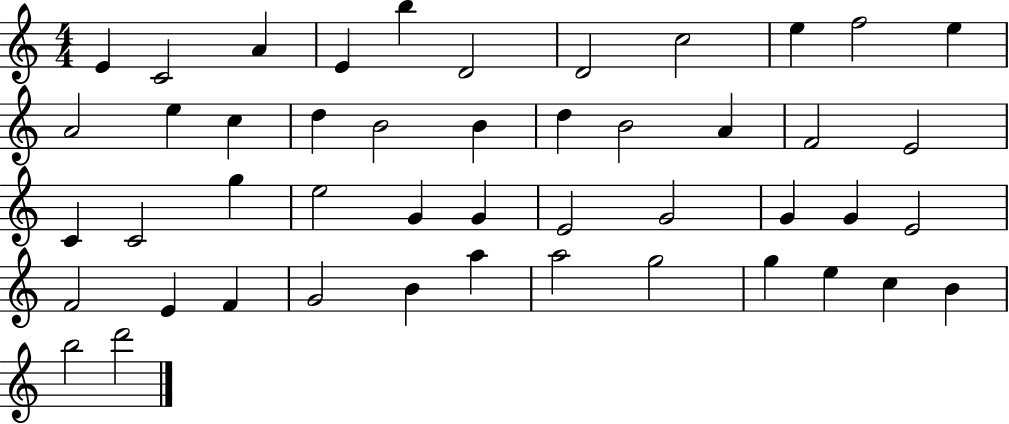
{
  \clef treble
  \numericTimeSignature
  \time 4/4
  \key c \major
  e'4 c'2 a'4 | e'4 b''4 d'2 | d'2 c''2 | e''4 f''2 e''4 | \break a'2 e''4 c''4 | d''4 b'2 b'4 | d''4 b'2 a'4 | f'2 e'2 | \break c'4 c'2 g''4 | e''2 g'4 g'4 | e'2 g'2 | g'4 g'4 e'2 | \break f'2 e'4 f'4 | g'2 b'4 a''4 | a''2 g''2 | g''4 e''4 c''4 b'4 | \break b''2 d'''2 | \bar "|."
}